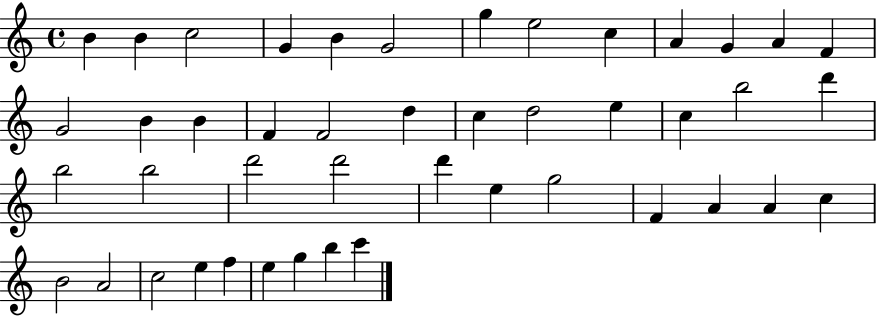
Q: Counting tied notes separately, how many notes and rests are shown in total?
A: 45